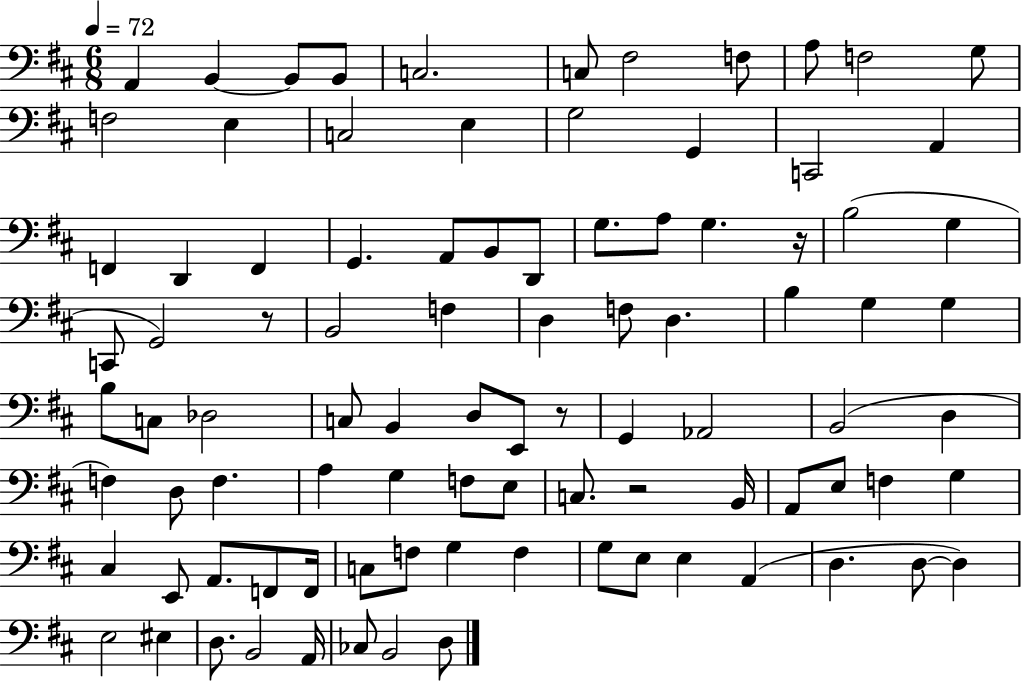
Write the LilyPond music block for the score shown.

{
  \clef bass
  \numericTimeSignature
  \time 6/8
  \key d \major
  \tempo 4 = 72
  a,4 b,4~ b,8 b,8 | c2. | c8 fis2 f8 | a8 f2 g8 | \break f2 e4 | c2 e4 | g2 g,4 | c,2 a,4 | \break f,4 d,4 f,4 | g,4. a,8 b,8 d,8 | g8. a8 g4. r16 | b2( g4 | \break c,8 g,2) r8 | b,2 f4 | d4 f8 d4. | b4 g4 g4 | \break b8 c8 des2 | c8 b,4 d8 e,8 r8 | g,4 aes,2 | b,2( d4 | \break f4) d8 f4. | a4 g4 f8 e8 | c8. r2 b,16 | a,8 e8 f4 g4 | \break cis4 e,8 a,8. f,8 f,16 | c8 f8 g4 f4 | g8 e8 e4 a,4( | d4. d8~ d4) | \break e2 eis4 | d8. b,2 a,16 | ces8 b,2 d8 | \bar "|."
}